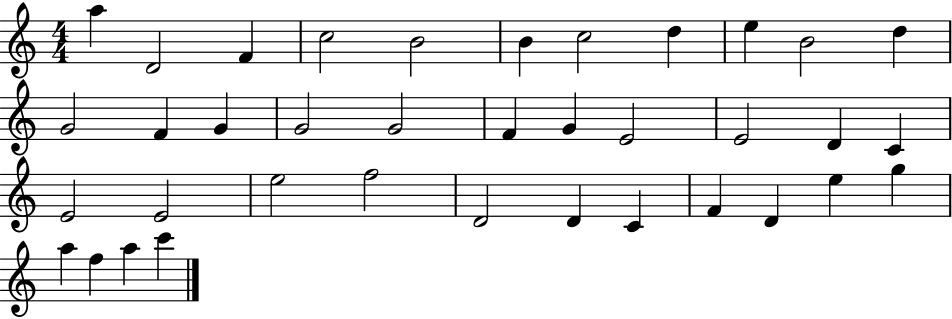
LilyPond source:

{
  \clef treble
  \numericTimeSignature
  \time 4/4
  \key c \major
  a''4 d'2 f'4 | c''2 b'2 | b'4 c''2 d''4 | e''4 b'2 d''4 | \break g'2 f'4 g'4 | g'2 g'2 | f'4 g'4 e'2 | e'2 d'4 c'4 | \break e'2 e'2 | e''2 f''2 | d'2 d'4 c'4 | f'4 d'4 e''4 g''4 | \break a''4 f''4 a''4 c'''4 | \bar "|."
}